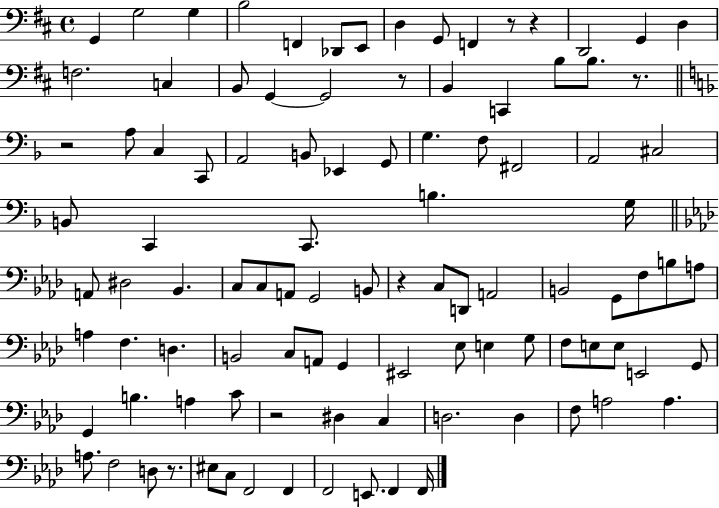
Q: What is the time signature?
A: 4/4